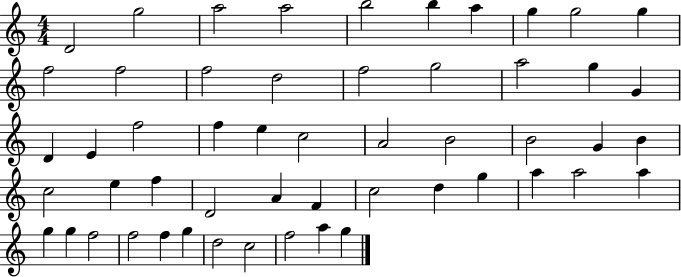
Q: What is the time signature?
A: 4/4